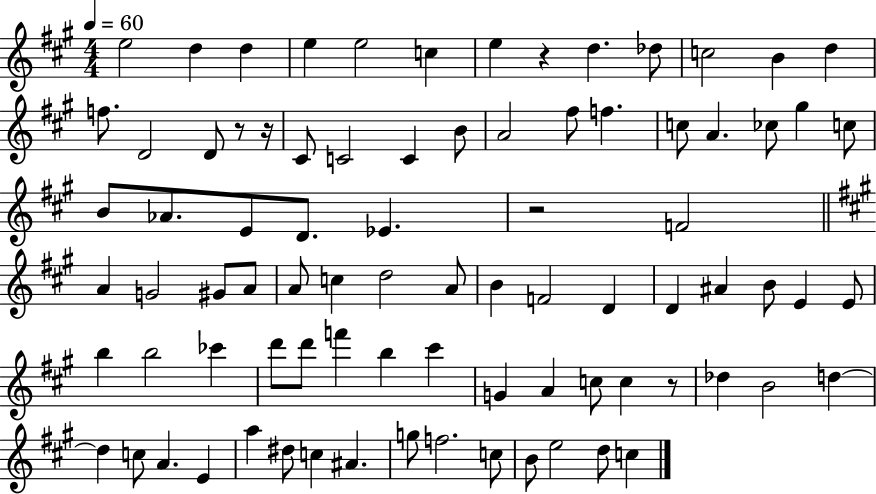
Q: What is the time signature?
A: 4/4